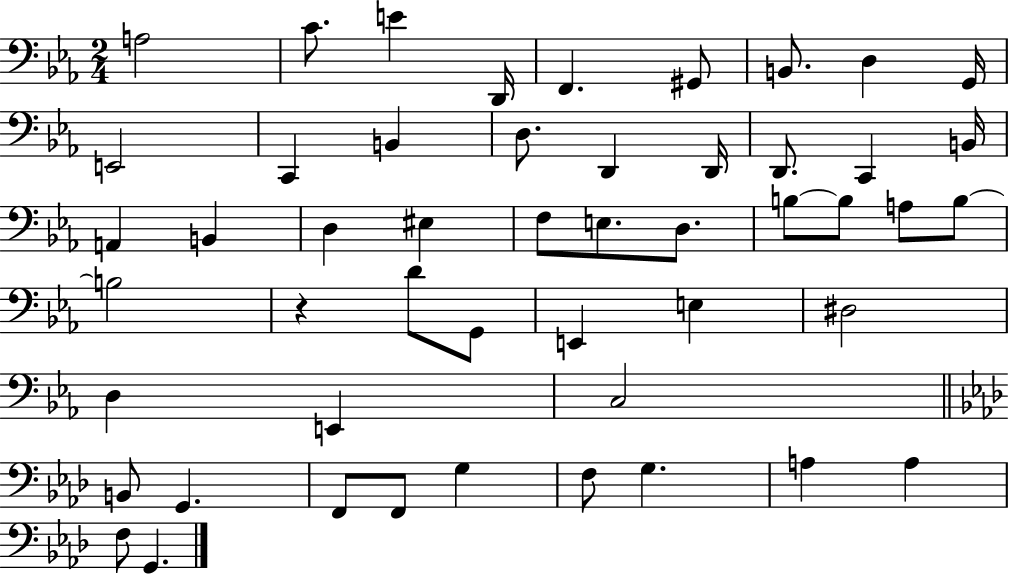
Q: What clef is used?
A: bass